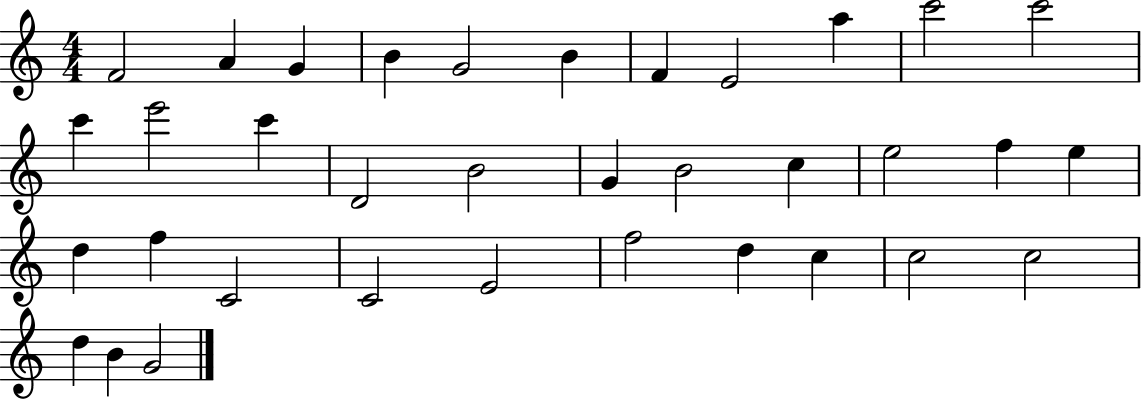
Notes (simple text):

F4/h A4/q G4/q B4/q G4/h B4/q F4/q E4/h A5/q C6/h C6/h C6/q E6/h C6/q D4/h B4/h G4/q B4/h C5/q E5/h F5/q E5/q D5/q F5/q C4/h C4/h E4/h F5/h D5/q C5/q C5/h C5/h D5/q B4/q G4/h